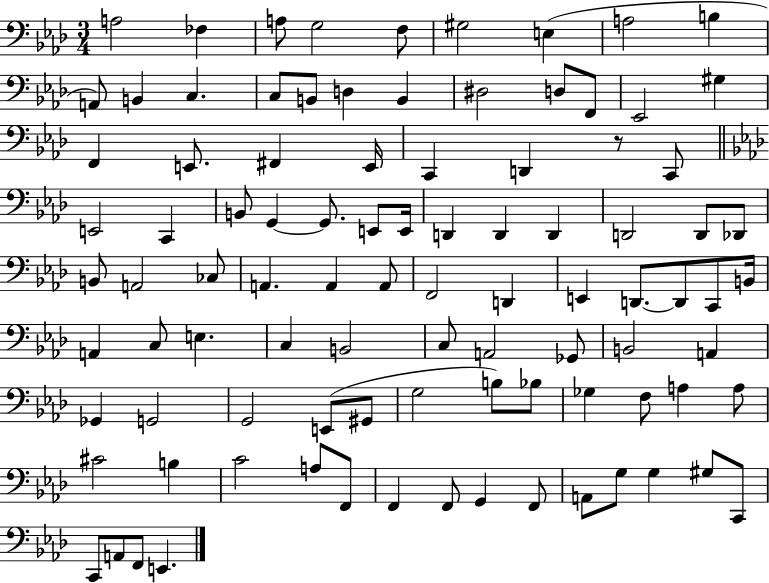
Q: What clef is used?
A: bass